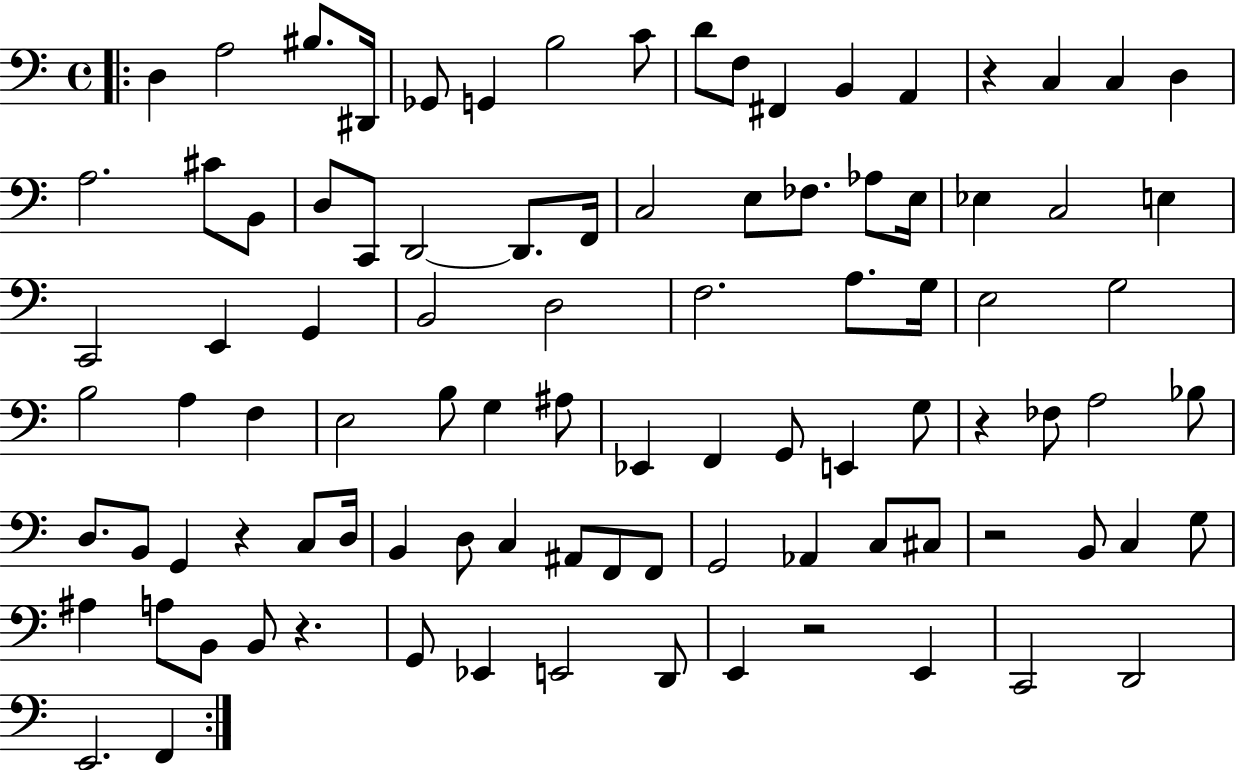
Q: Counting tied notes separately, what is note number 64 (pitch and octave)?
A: D3